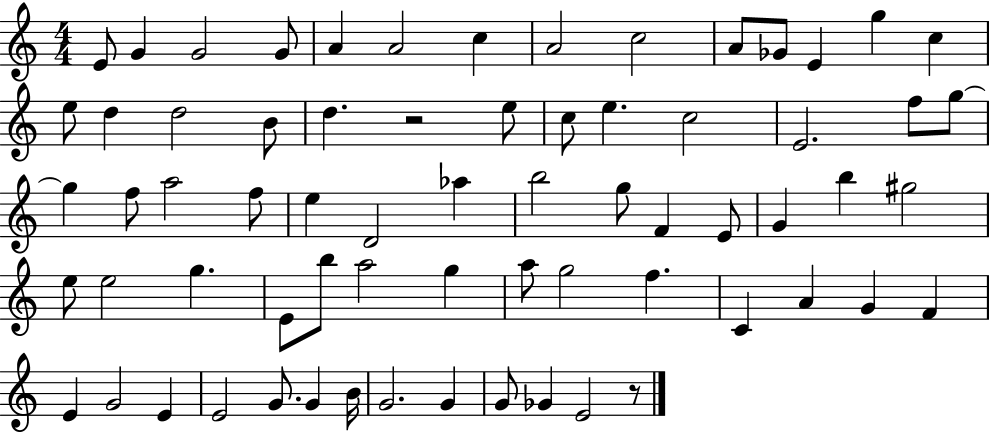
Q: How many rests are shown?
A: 2